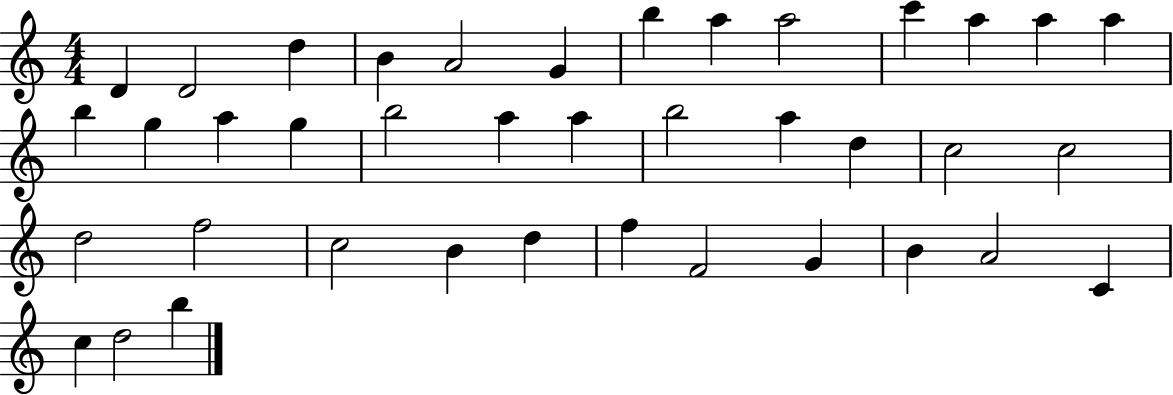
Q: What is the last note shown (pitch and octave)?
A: B5